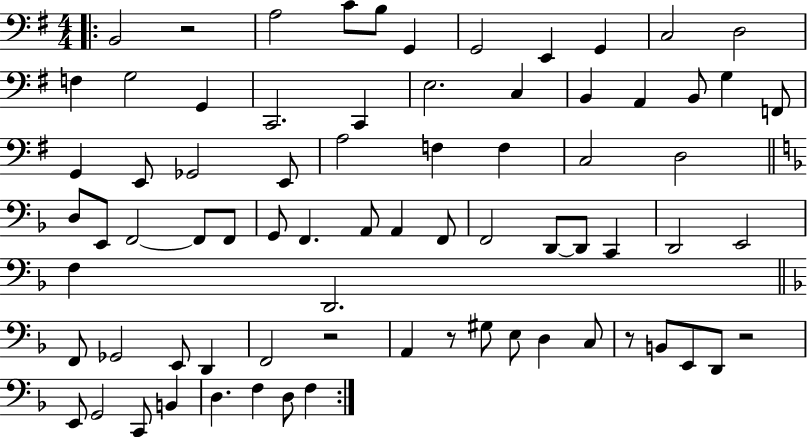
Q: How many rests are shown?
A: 5